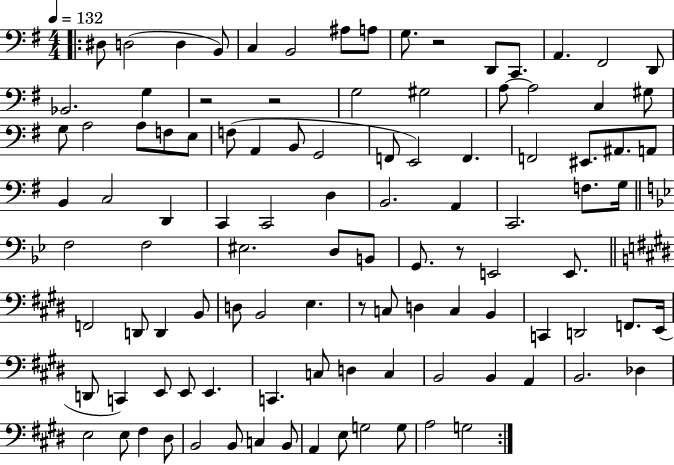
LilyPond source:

{
  \clef bass
  \numericTimeSignature
  \time 4/4
  \key g \major
  \tempo 4 = 132
  \repeat volta 2 { \bar ".|:" dis8 d2( d4 b,8) | c4 b,2 ais8 a8 | g8. r2 d,8 c,8. | a,4. fis,2 d,8 | \break bes,2. g4 | r2 r2 | g2 gis2 | a8~ a2 c4 gis8 | \break g8 a2 a8 f8 e8 | f8( a,4 b,8 g,2 | f,8 e,2) f,4. | f,2 eis,8. ais,8. a,8 | \break b,4 c2 d,4 | c,4 c,2 d4 | b,2. a,4 | c,2. f8. g16 | \break \bar "||" \break \key bes \major f2 f2 | eis2. d8 b,8 | g,8. r8 e,2 e,8. | \bar "||" \break \key e \major f,2 d,8 d,4 b,8 | d8 b,2 e4. | r8 c8 d4 c4 b,4 | c,4 d,2 f,8. e,16( | \break d,8 c,4) e,8 e,8 e,4. | c,4. c8 d4 c4 | b,2 b,4 a,4 | b,2. des4 | \break e2 e8 fis4 dis8 | b,2 b,8 c4 b,8 | a,4 e8 g2 g8 | a2 g2 | \break }
}